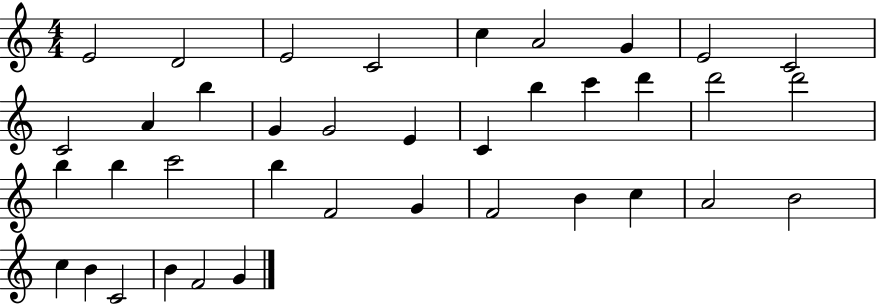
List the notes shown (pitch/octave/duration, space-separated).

E4/h D4/h E4/h C4/h C5/q A4/h G4/q E4/h C4/h C4/h A4/q B5/q G4/q G4/h E4/q C4/q B5/q C6/q D6/q D6/h D6/h B5/q B5/q C6/h B5/q F4/h G4/q F4/h B4/q C5/q A4/h B4/h C5/q B4/q C4/h B4/q F4/h G4/q